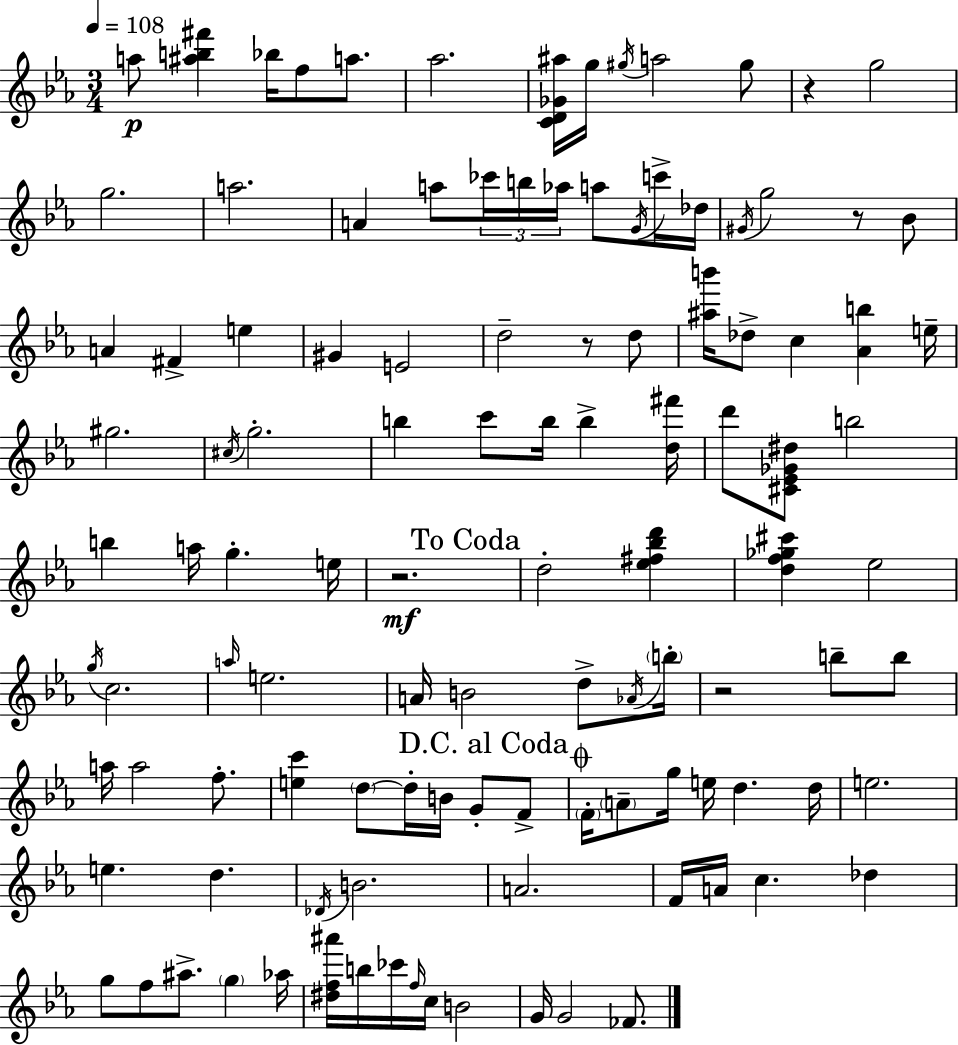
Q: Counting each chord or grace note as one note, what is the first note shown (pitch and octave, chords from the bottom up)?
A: A5